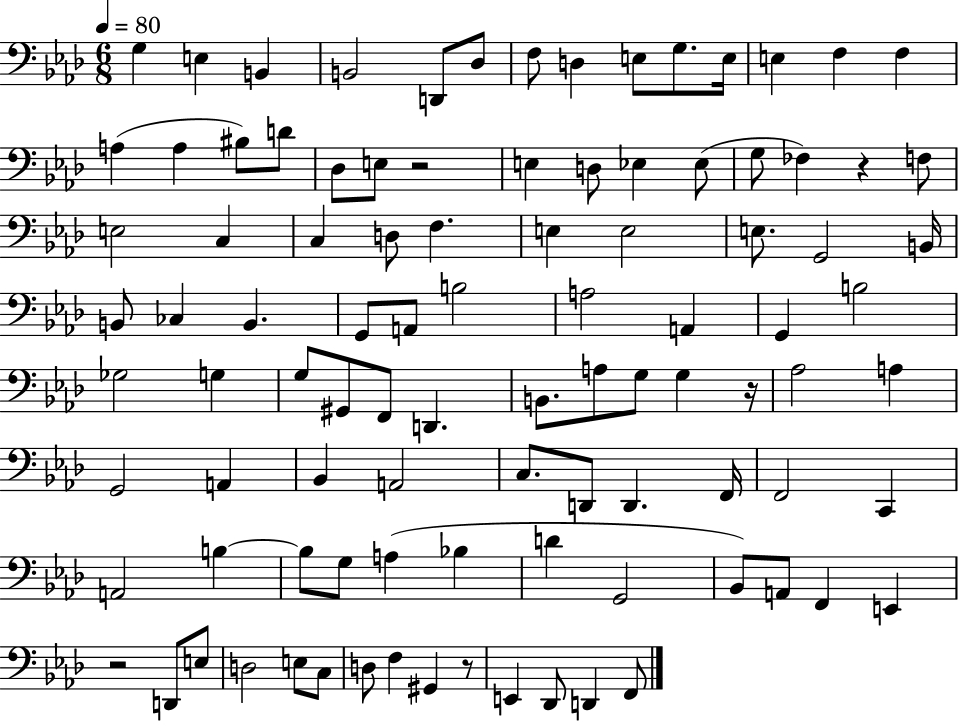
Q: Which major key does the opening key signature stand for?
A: Ab major